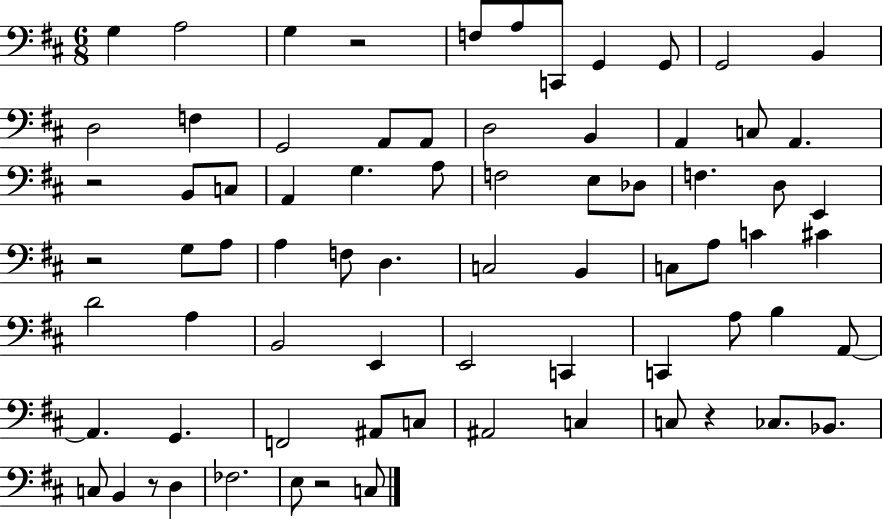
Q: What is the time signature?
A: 6/8